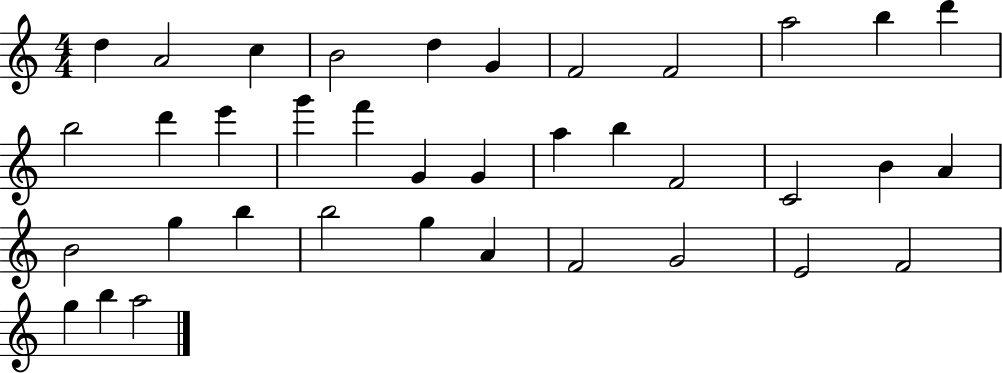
{
  \clef treble
  \numericTimeSignature
  \time 4/4
  \key c \major
  d''4 a'2 c''4 | b'2 d''4 g'4 | f'2 f'2 | a''2 b''4 d'''4 | \break b''2 d'''4 e'''4 | g'''4 f'''4 g'4 g'4 | a''4 b''4 f'2 | c'2 b'4 a'4 | \break b'2 g''4 b''4 | b''2 g''4 a'4 | f'2 g'2 | e'2 f'2 | \break g''4 b''4 a''2 | \bar "|."
}